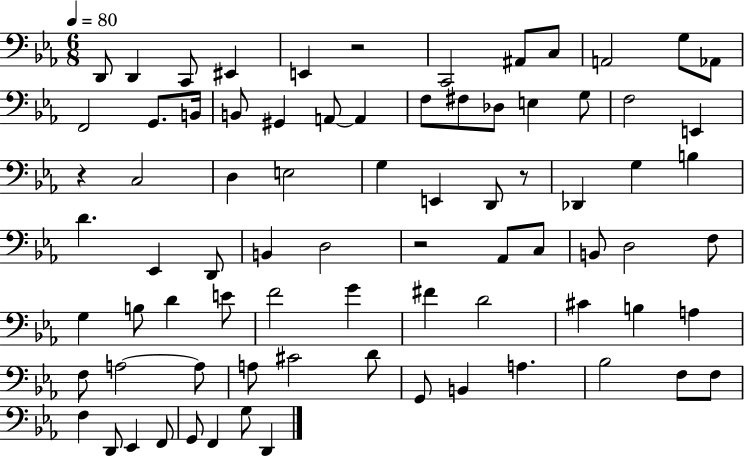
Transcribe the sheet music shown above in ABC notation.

X:1
T:
M:6/8
L:1/8
Q:1/4=80
K:Eb clef=bass
D,, D,,2 C,, ^E,,2 | =E,,2 z4 | C,,4 ^A,, C, | =A,,4 G, _A,, |
F,,4 G,,3/2 =B,,/2 | =B,, ^G,,2 =A,,- =A,,2 | F, ^F, _D, =E,2 G, | F,4 =E,,2 |
z2 C,4 | D,2 =E,4 | G,2 =E,,2 D,, z | _D,,2 G,2 =B,2 |
D3 E,,2 D,, | =B,,2 D,4 | z4 A,, C, | =B,, D,4 F, |
G,2 =B, D2 =E | F4 G2 | ^F2 D4 | ^C2 =B,2 =A,2 |
F, =A,4- =A, | =A, ^C4 D | G,, =B,,2 =A,3 | B,4 F, F, |
F,2 D,, E,,2 F,, | G,, F,,2 G, D,,2 |]